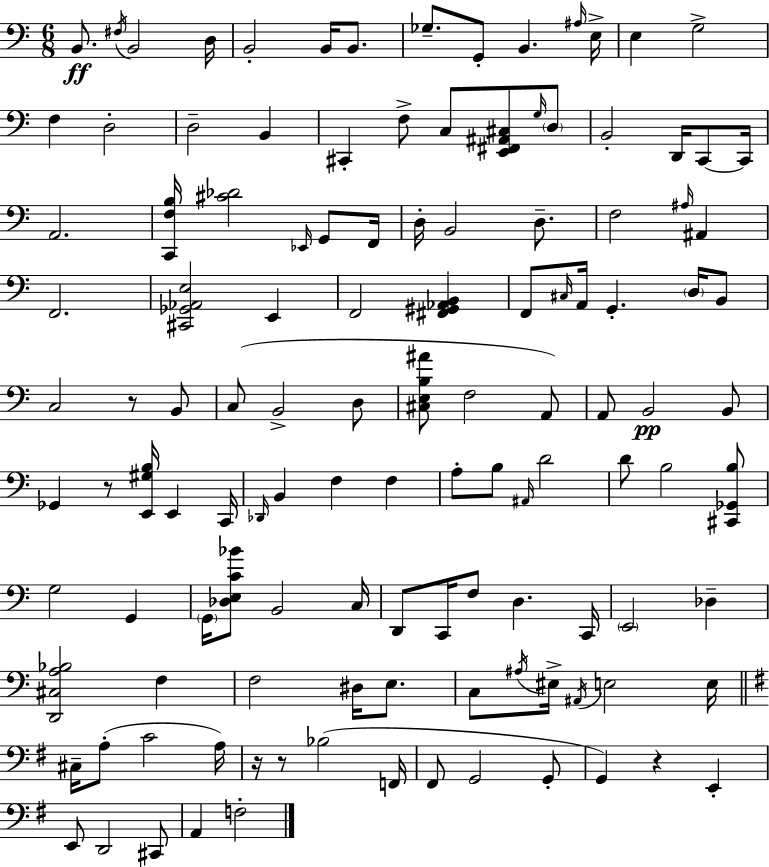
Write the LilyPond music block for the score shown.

{
  \clef bass
  \numericTimeSignature
  \time 6/8
  \key a \minor
  b,8.\ff \acciaccatura { fis16 } b,2 d16 | b,2-. b,16 b,8. | ges8.-- g,8-. b,4. \grace { ais16 } e16-> | e4 g2-> | \break f4 d2-. | d2-- b,4 | cis,4-. f8-> c8 <e, fis, ais, cis>8 \grace { g16 } \parenthesize d8 | b,2-. d,16 c,8~ c,16 | \break a,2. | <c, f b>16 <cis' des'>2 \grace { ees,16 } g,8 f,16 | d16-. b,2 d8.-- | f2 \grace { ais16 } ais,4 | \break f,2. | <cis, ges, aes, e>2 e,4 | f,2 <fis, gis, aes, b,>4 | f,8 \grace { cis16 } a,16 g,4.-. \parenthesize d16 b,8 | \break c2 r8 b,8 | c8( b,2-> d8 | <cis e b ais'>8 f2 a,8) | a,8 b,2\pp b,8 | \break ges,4 r8 <e, gis b>16 e,4 c,16 | \grace { des,16 } b,4 f4 f4 | a8-. b8 \grace { ais,16 } d'2 | d'8 b2 <cis, ges, b>8 | \break g2 g,4 | \parenthesize g,16 <des e c' bes'>8 b,2 c16 | d,8 c,16 f8 d4. c,16 | \parenthesize e,2 des4-- | \break <d, cis a bes>2 f4 | f2 dis16 e8. | c8 \acciaccatura { ais16 } eis16-> \acciaccatura { ais,16 } e2 e16 | \bar "||" \break \key g \major cis16-- a8-.( c'2 a16) | r16 r8 bes2( f,16 | fis,8 g,2 g,8-. | g,4) r4 e,4-. | \break e,8 d,2 cis,8 | a,4 f2-. | \bar "|."
}